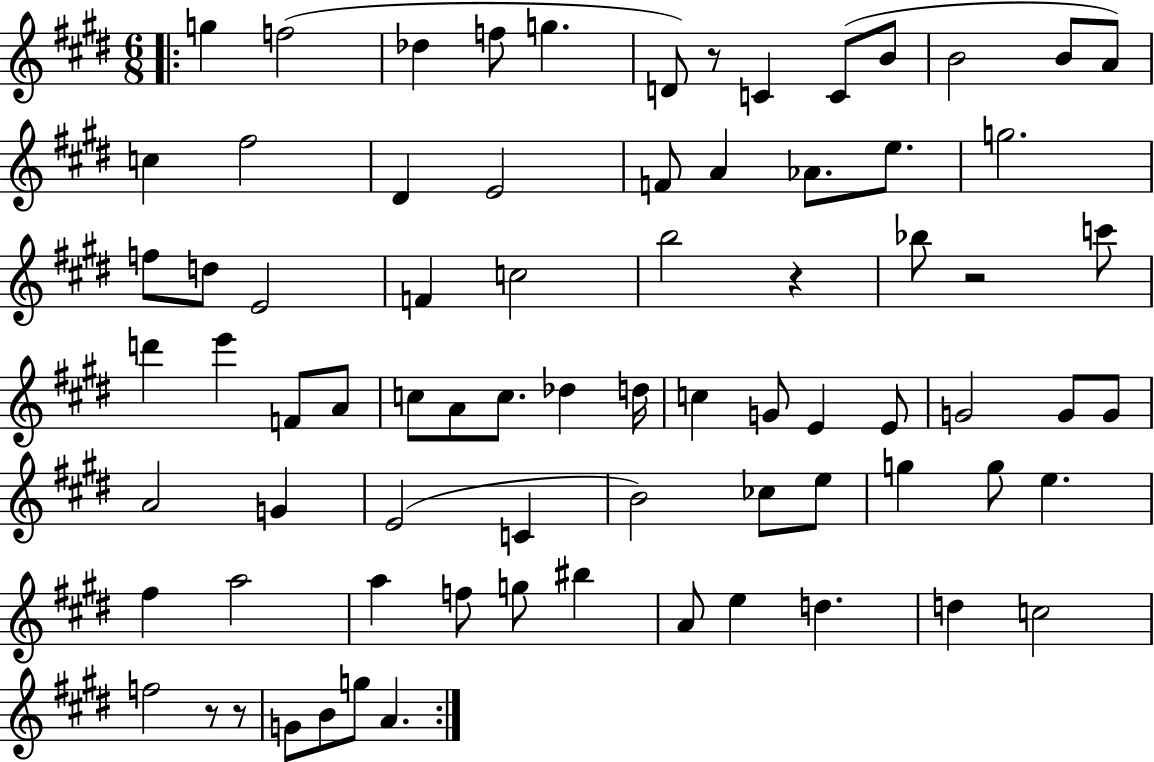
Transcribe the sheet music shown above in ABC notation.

X:1
T:
M:6/8
L:1/8
K:E
|: =g2 (=f4 | _d2 =f =g3 | =D) z =C2 (=C B | B4 B A) |
=c2 f4 | D2 E4 | =F A2 _A3/2 e3/2 | =g6 |
=f =d E4 | =F2 =c4 | b4 z2 | _b z4 =c' |
=d'2 e'2 =F A | =c A =c3/2 _d2 =d/2 | =c2 =G E2 E | =G4 =G =G |
A4 =G2 | (E4 =C2 | B4) _c e | =g2 =g e3 |
f2 a4 | a2 =f =g ^b2 | A e2 =d3 | =d2 =c4 |
=f4 z z | =G B =g A3 :|